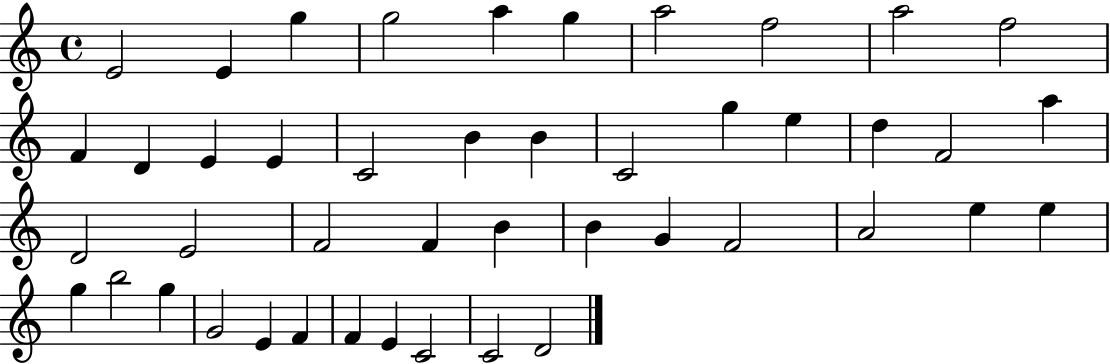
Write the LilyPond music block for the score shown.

{
  \clef treble
  \time 4/4
  \defaultTimeSignature
  \key c \major
  e'2 e'4 g''4 | g''2 a''4 g''4 | a''2 f''2 | a''2 f''2 | \break f'4 d'4 e'4 e'4 | c'2 b'4 b'4 | c'2 g''4 e''4 | d''4 f'2 a''4 | \break d'2 e'2 | f'2 f'4 b'4 | b'4 g'4 f'2 | a'2 e''4 e''4 | \break g''4 b''2 g''4 | g'2 e'4 f'4 | f'4 e'4 c'2 | c'2 d'2 | \break \bar "|."
}